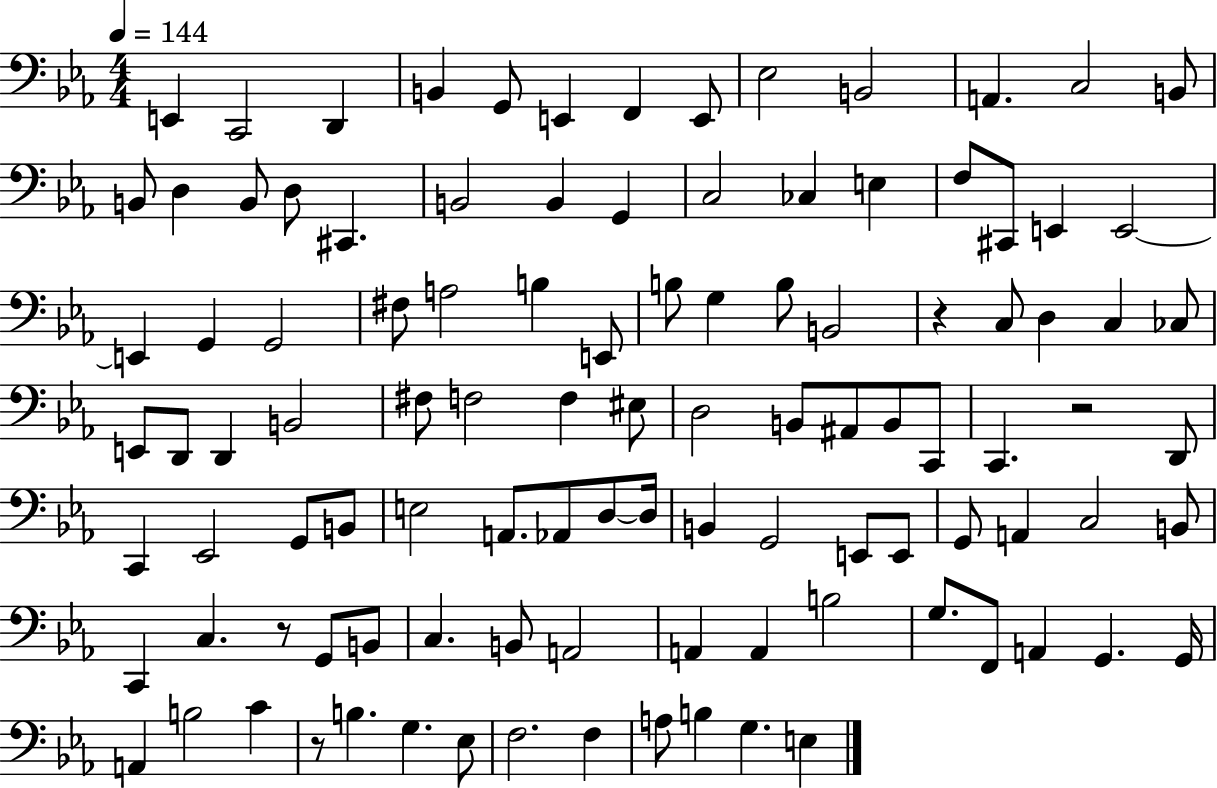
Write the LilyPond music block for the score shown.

{
  \clef bass
  \numericTimeSignature
  \time 4/4
  \key ees \major
  \tempo 4 = 144
  e,4 c,2 d,4 | b,4 g,8 e,4 f,4 e,8 | ees2 b,2 | a,4. c2 b,8 | \break b,8 d4 b,8 d8 cis,4. | b,2 b,4 g,4 | c2 ces4 e4 | f8 cis,8 e,4 e,2~ | \break e,4 g,4 g,2 | fis8 a2 b4 e,8 | b8 g4 b8 b,2 | r4 c8 d4 c4 ces8 | \break e,8 d,8 d,4 b,2 | fis8 f2 f4 eis8 | d2 b,8 ais,8 b,8 c,8 | c,4. r2 d,8 | \break c,4 ees,2 g,8 b,8 | e2 a,8. aes,8 d8~ d16 | b,4 g,2 e,8 e,8 | g,8 a,4 c2 b,8 | \break c,4 c4. r8 g,8 b,8 | c4. b,8 a,2 | a,4 a,4 b2 | g8. f,8 a,4 g,4. g,16 | \break a,4 b2 c'4 | r8 b4. g4. ees8 | f2. f4 | a8 b4 g4. e4 | \break \bar "|."
}